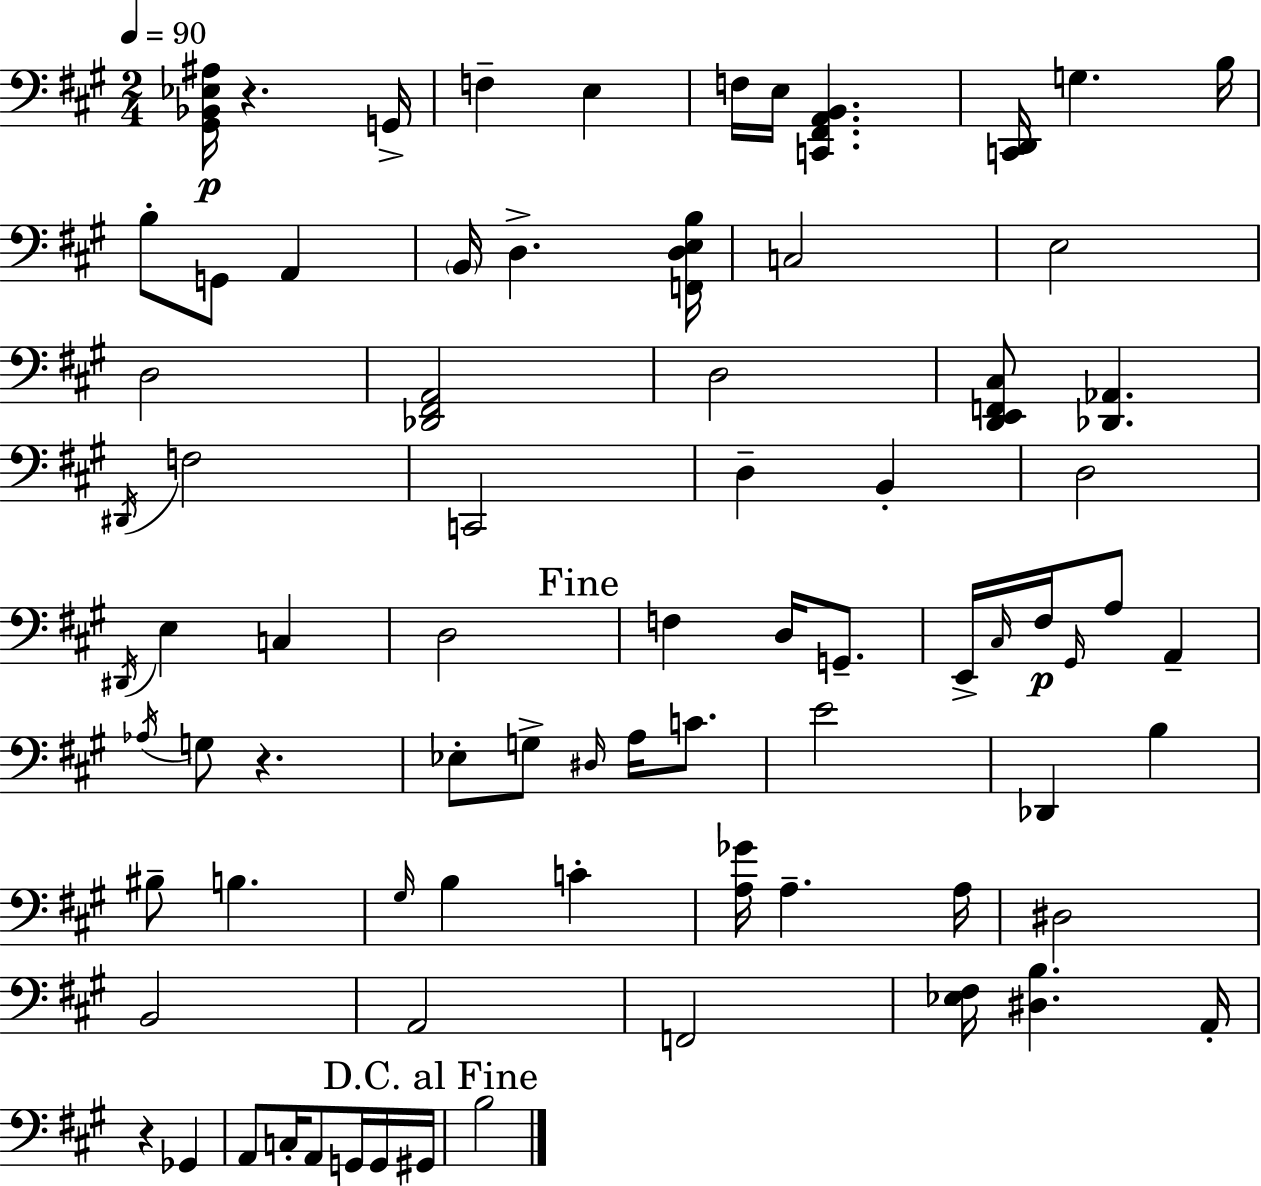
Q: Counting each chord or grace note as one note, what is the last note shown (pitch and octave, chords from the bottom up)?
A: B3